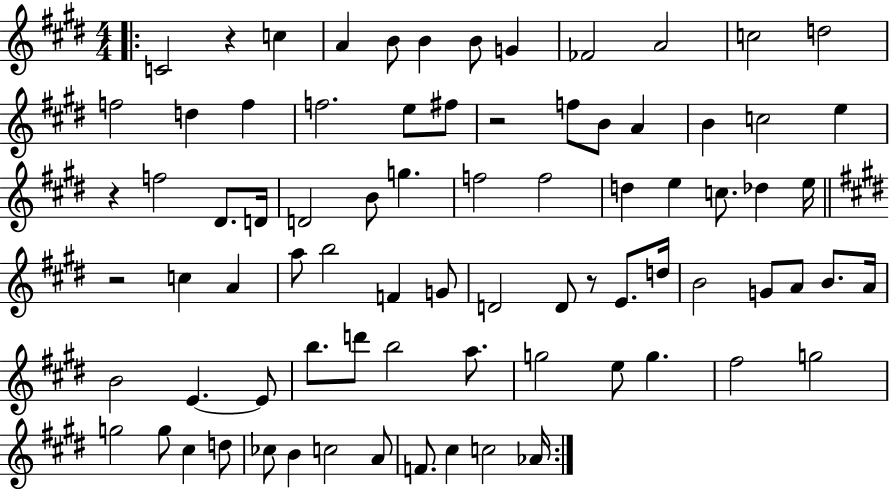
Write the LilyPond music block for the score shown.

{
  \clef treble
  \numericTimeSignature
  \time 4/4
  \key e \major
  \repeat volta 2 { \bar ".|:" c'2 r4 c''4 | a'4 b'8 b'4 b'8 g'4 | fes'2 a'2 | c''2 d''2 | \break f''2 d''4 f''4 | f''2. e''8 fis''8 | r2 f''8 b'8 a'4 | b'4 c''2 e''4 | \break r4 f''2 dis'8. d'16 | d'2 b'8 g''4. | f''2 f''2 | d''4 e''4 c''8. des''4 e''16 | \break \bar "||" \break \key e \major r2 c''4 a'4 | a''8 b''2 f'4 g'8 | d'2 d'8 r8 e'8. d''16 | b'2 g'8 a'8 b'8. a'16 | \break b'2 e'4.~ e'8 | b''8. d'''8 b''2 a''8. | g''2 e''8 g''4. | fis''2 g''2 | \break g''2 g''8 cis''4 d''8 | ces''8 b'4 c''2 a'8 | f'8. cis''4 c''2 aes'16 | }
}